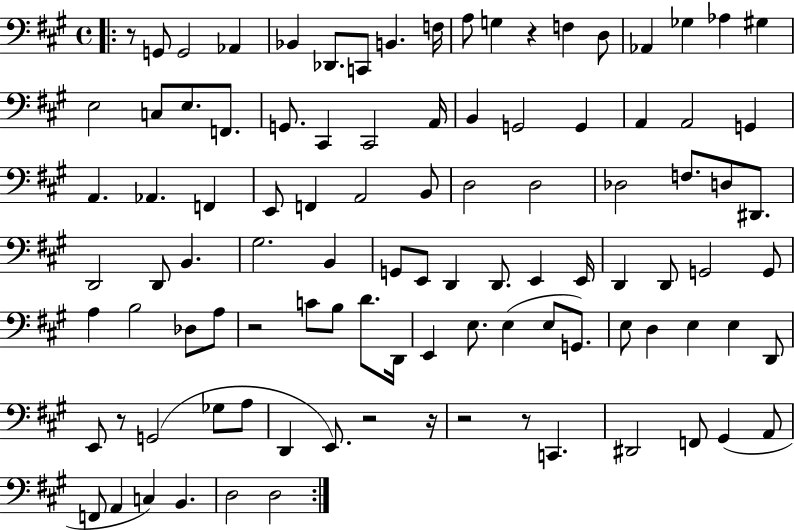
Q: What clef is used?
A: bass